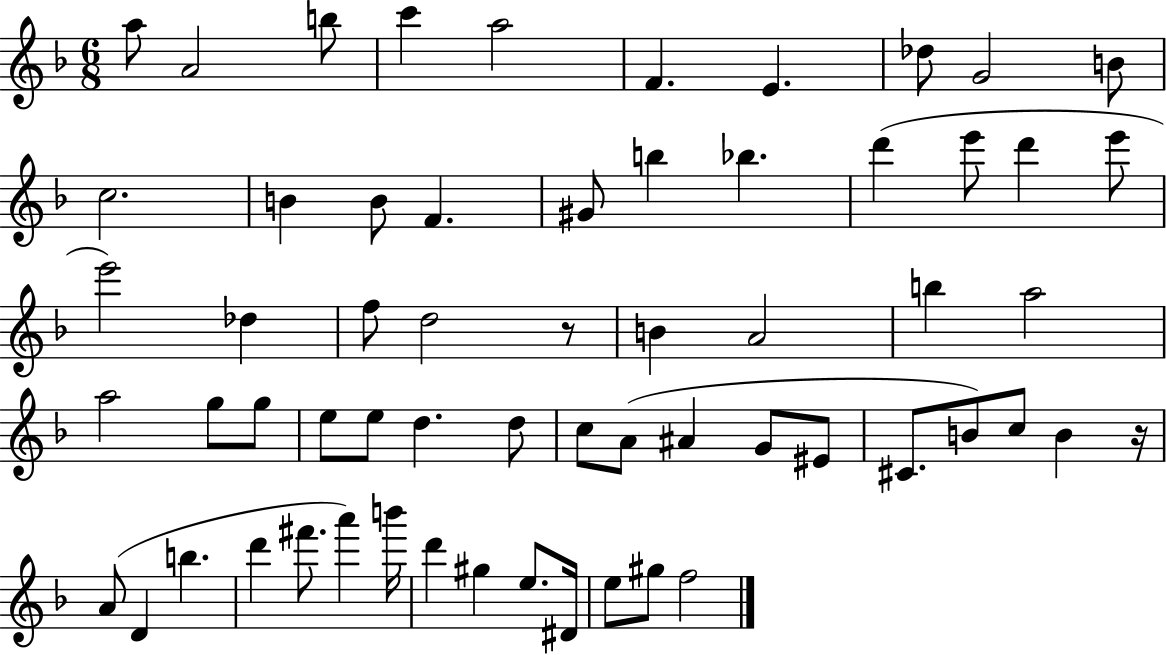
X:1
T:
M:6/8
L:1/8
K:F
a A4 =b | c'2 a4 | F3 E3 | _d G4 =B |
c6 | =B2 =B F3 | ^G =b2 _b3 | (d'2 e' d'2 e' |
e'4) _d2 | f d4 z | =B2 A4 | =b2 a4 |
a4 g g | e e d3 d | c (A ^A2 G ^E | ^C3/2 =B) =c =B2 z/2 |
(A D2 =b3 | d'2 ^f'3/2 a'2) =b'/2 | d'2 ^g2 e3/2 ^D/2 | e ^g f4 |]